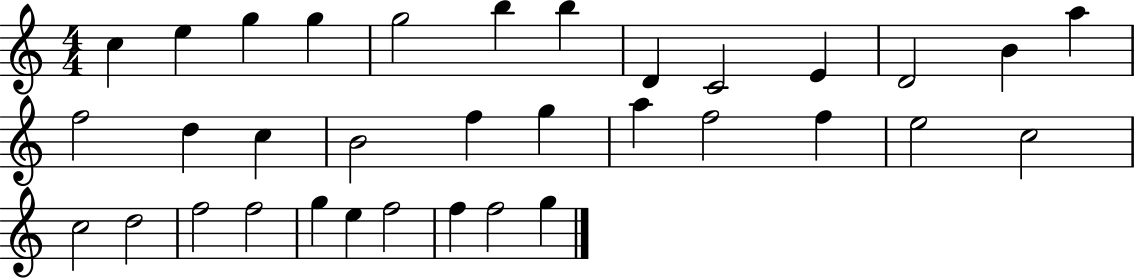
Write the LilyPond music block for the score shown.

{
  \clef treble
  \numericTimeSignature
  \time 4/4
  \key c \major
  c''4 e''4 g''4 g''4 | g''2 b''4 b''4 | d'4 c'2 e'4 | d'2 b'4 a''4 | \break f''2 d''4 c''4 | b'2 f''4 g''4 | a''4 f''2 f''4 | e''2 c''2 | \break c''2 d''2 | f''2 f''2 | g''4 e''4 f''2 | f''4 f''2 g''4 | \break \bar "|."
}